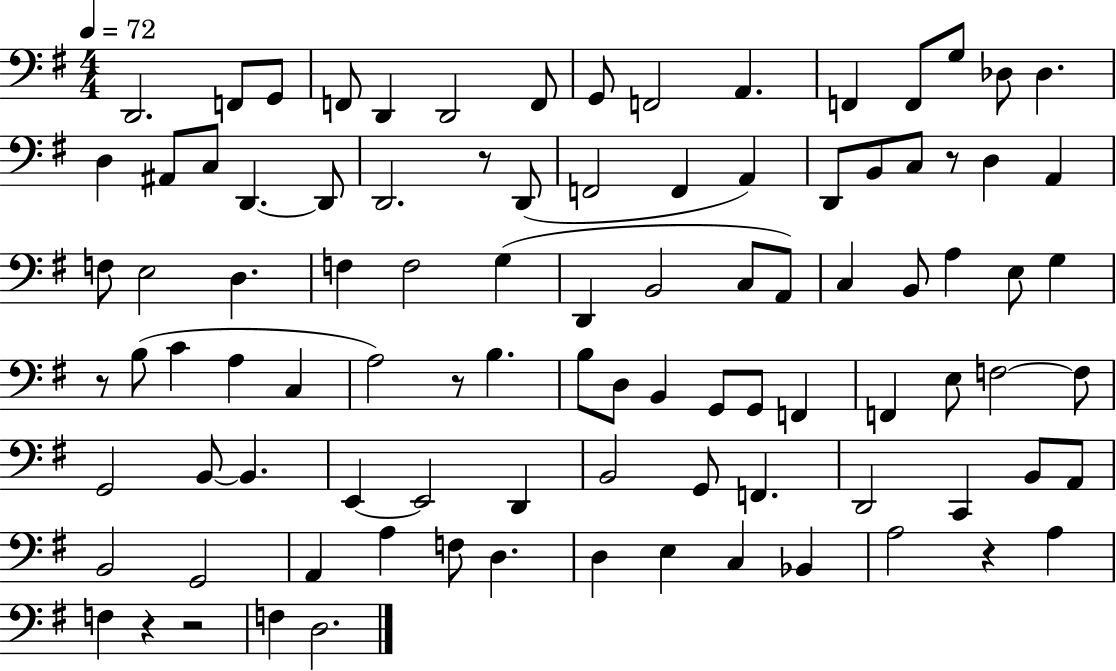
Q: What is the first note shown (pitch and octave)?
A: D2